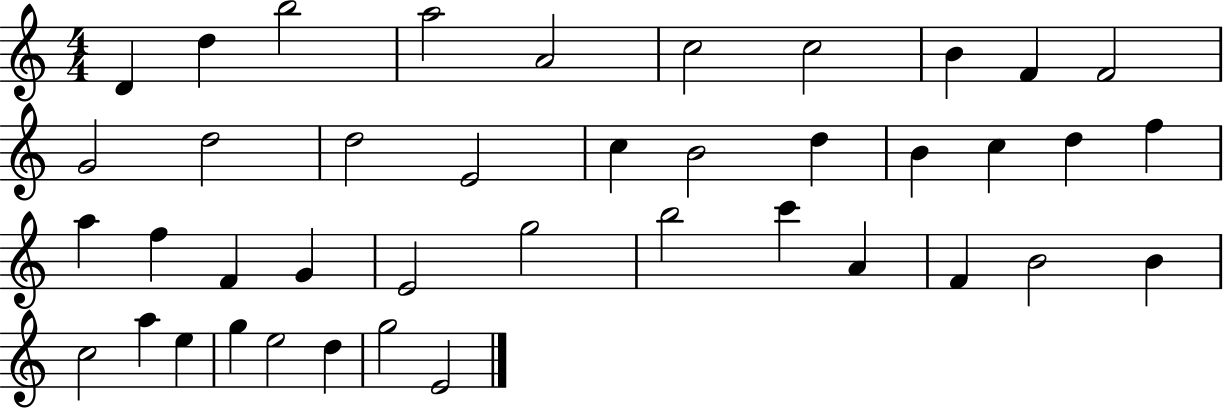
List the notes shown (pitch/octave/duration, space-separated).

D4/q D5/q B5/h A5/h A4/h C5/h C5/h B4/q F4/q F4/h G4/h D5/h D5/h E4/h C5/q B4/h D5/q B4/q C5/q D5/q F5/q A5/q F5/q F4/q G4/q E4/h G5/h B5/h C6/q A4/q F4/q B4/h B4/q C5/h A5/q E5/q G5/q E5/h D5/q G5/h E4/h